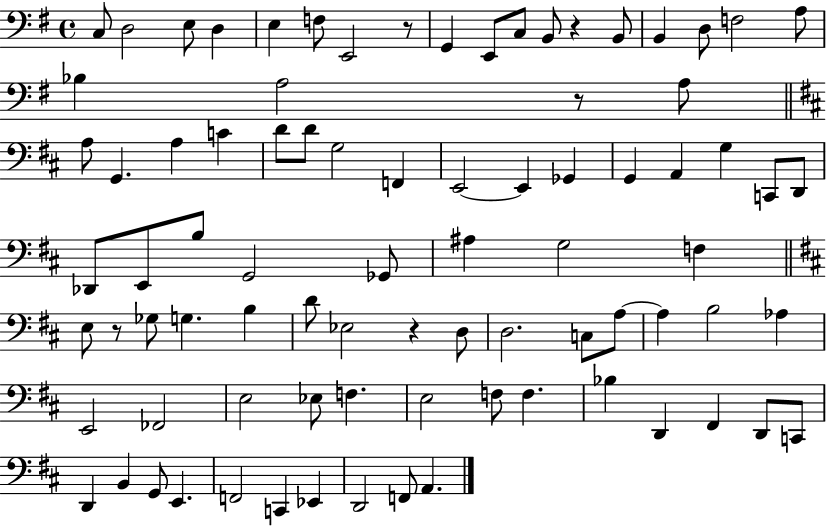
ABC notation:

X:1
T:
M:C
L:1/8
K:G clef=bass
C, D,4 E, D,2 | E,2 =F, E,,4 z | G,,2 E,, C, B,, z2 B,, | B,,2 D, =F,4 A, |
_B,2 A,4 z A, ||
K:Bm clef=bass
A, G,,3 A,2 =C2 | D D G,4 =F,,2 | E,,4- E,,2 _G,,2 | G,,2 A,,2 G,2 =C,, D,, |
_D,, E,, B, G,,4 _G,, | ^A,2 G,4 =F,2 ||
K:D clef=bass
E, z _G, =G,3 B,2 | D _E,4 z2 D, | D,6 =C, A,- | A,2 B,4 _A,2 |
E,,4 _F,,4 | E,4 _E, =F,3 | E,4 =F, =F,3 | _B,2 D,,2 F,,2 D,, =C,, |
D,,2 B,,2 G,, E,,3 | =F,,4 =C,,2 _E,,2 | D,,4 =F,, A,,3 |]